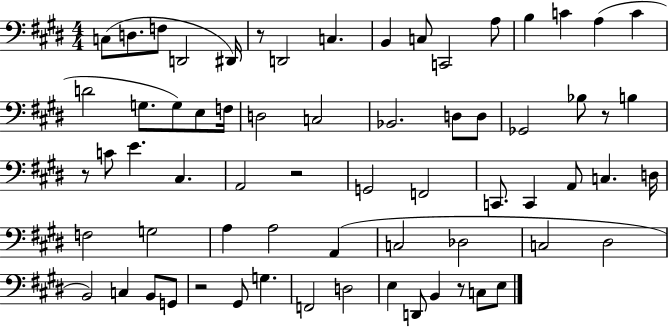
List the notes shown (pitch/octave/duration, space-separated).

C3/e D3/e. F3/e D2/h D#2/s R/e D2/h C3/q. B2/q C3/e C2/h A3/e B3/q C4/q A3/q C4/q D4/h G3/e. G3/e E3/e F3/s D3/h C3/h Bb2/h. D3/e D3/e Gb2/h Bb3/e R/e B3/q R/e C4/e E4/q. C#3/q. A2/h R/h G2/h F2/h C2/e. C2/q A2/e C3/q. D3/s F3/h G3/h A3/q A3/h A2/q C3/h Db3/h C3/h D#3/h B2/h C3/q B2/e G2/e R/h G#2/e G3/q. F2/h D3/h E3/q D2/e B2/q R/e C3/e E3/e